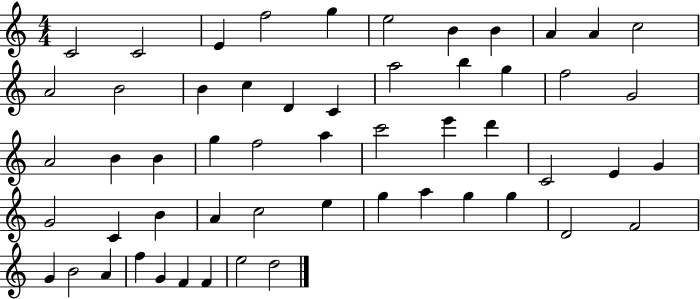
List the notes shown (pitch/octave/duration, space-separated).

C4/h C4/h E4/q F5/h G5/q E5/h B4/q B4/q A4/q A4/q C5/h A4/h B4/h B4/q C5/q D4/q C4/q A5/h B5/q G5/q F5/h G4/h A4/h B4/q B4/q G5/q F5/h A5/q C6/h E6/q D6/q C4/h E4/q G4/q G4/h C4/q B4/q A4/q C5/h E5/q G5/q A5/q G5/q G5/q D4/h F4/h G4/q B4/h A4/q F5/q G4/q F4/q F4/q E5/h D5/h